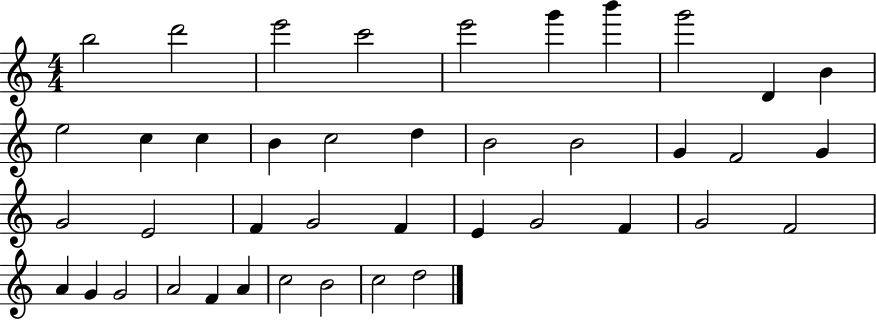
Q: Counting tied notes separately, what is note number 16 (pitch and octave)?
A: D5